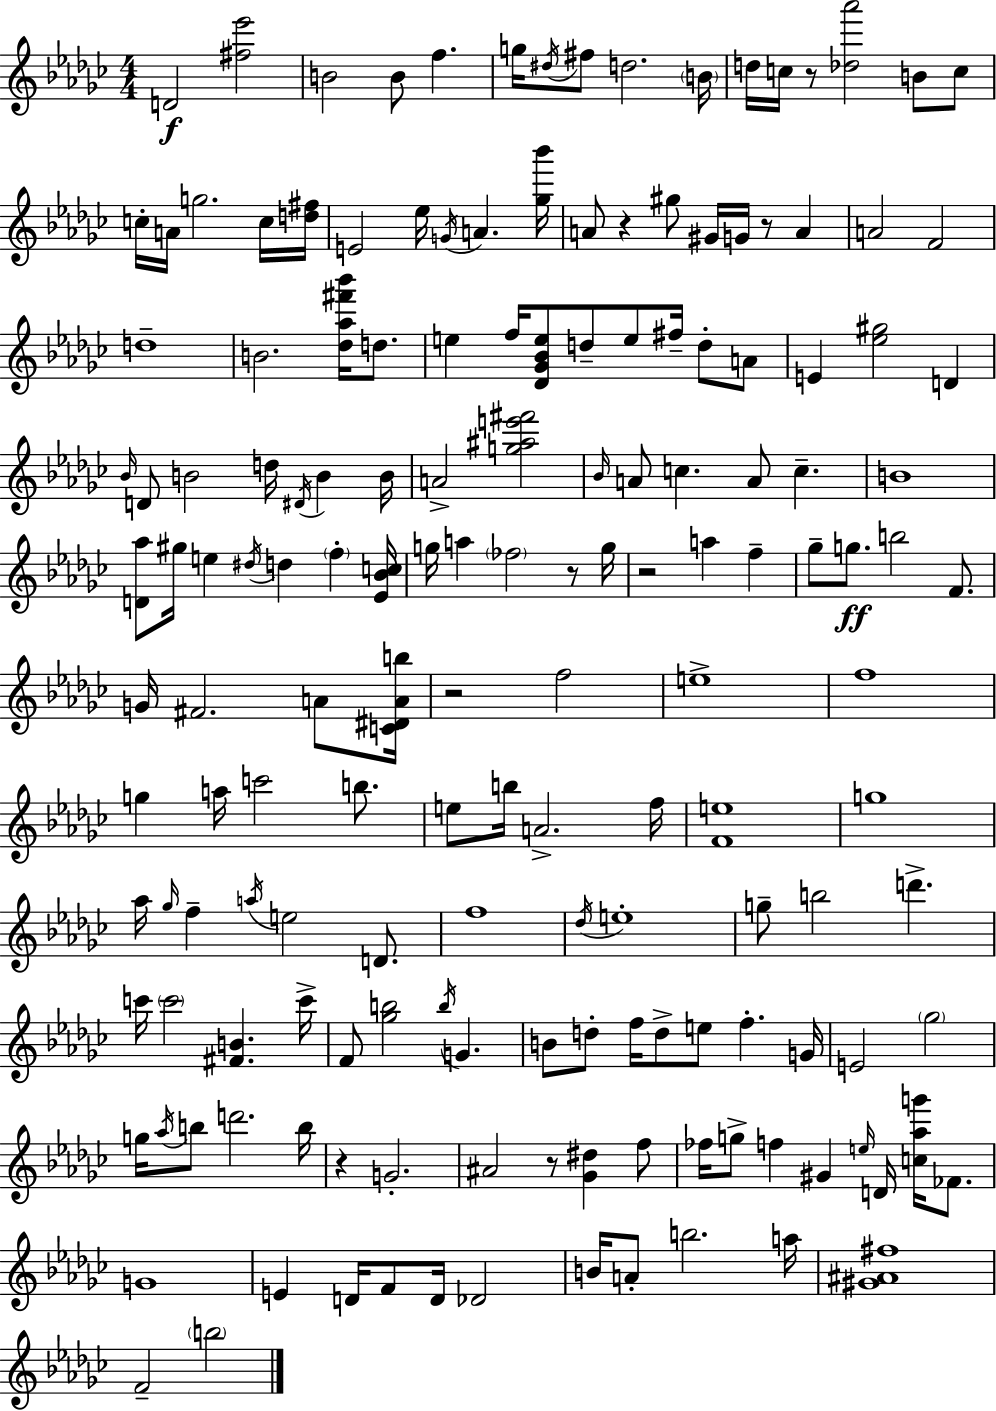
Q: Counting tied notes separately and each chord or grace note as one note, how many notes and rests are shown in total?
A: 163